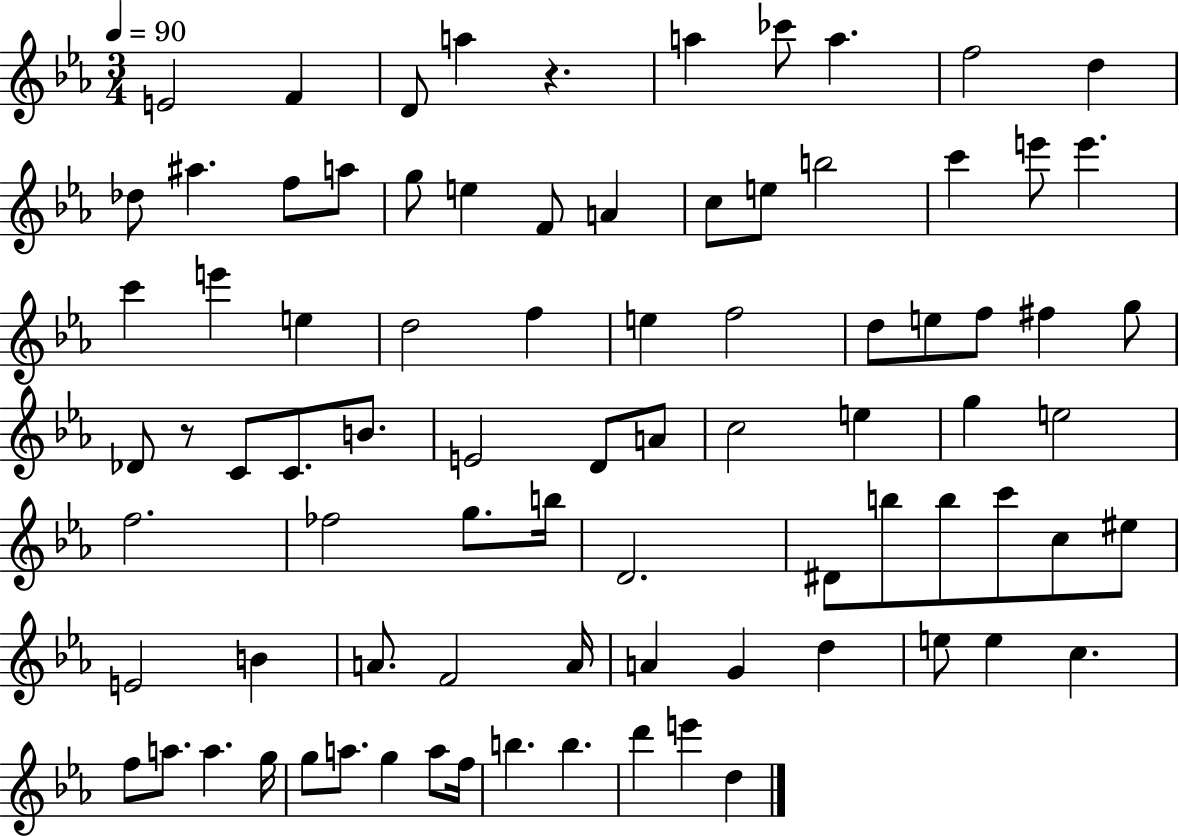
X:1
T:
M:3/4
L:1/8
Q:1/4=90
K:Eb
=E4 F2 | D =a2 z3 | =a2 _c' =a3 | f4 d2 |
_d ^a3 f =a | g =e2 F =A2 | c =e =b4 | c'2 =e' =e'3 |
c'2 =e'2 =e2 | d4 f2 | =e2 f4 | d =e f ^f2 g |
_D z C C3/2 =B3/2 | =E4 D =A | c4 =e2 | g2 =e4 |
f6 | _f4 g3/2 =b/2 | D6 | ^D =b =b c' c ^e |
=E4 =B2 | =A3/2 F4 =A/2 | =A2 G2 d2 | =e =e2 c3 |
f =a3/2 =a3 g/2 | g =a3/2 g2 =a f/2 | =b3 =b3 | d'2 =e'2 d2 |]